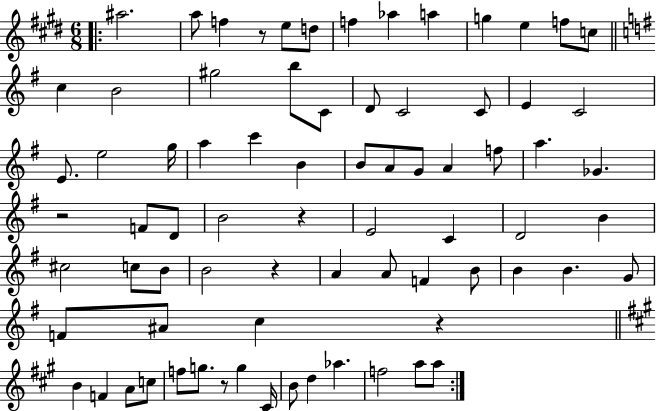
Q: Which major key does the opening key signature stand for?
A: E major